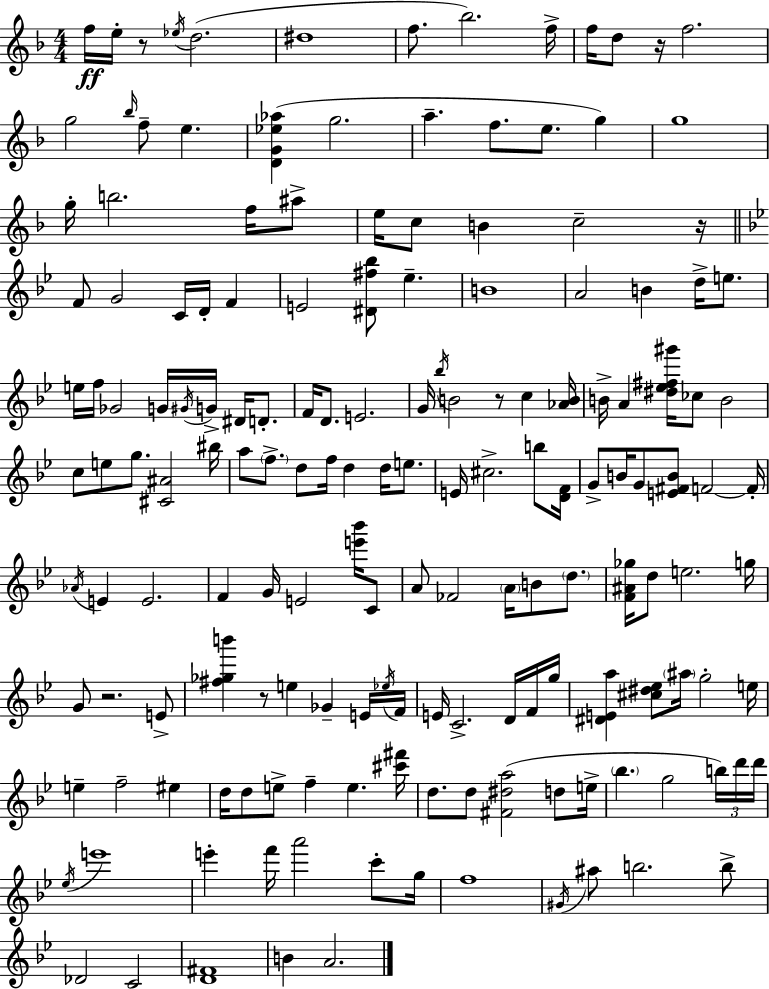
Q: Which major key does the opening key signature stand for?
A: F major